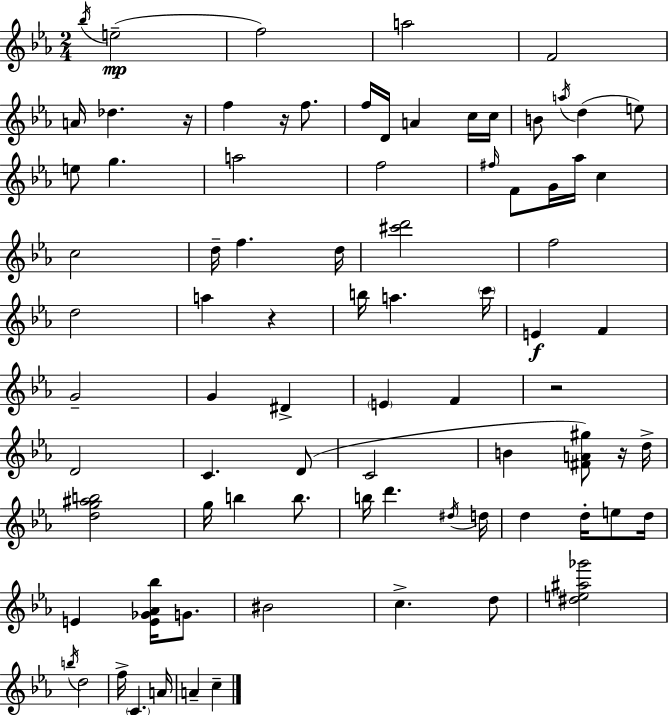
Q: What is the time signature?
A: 2/4